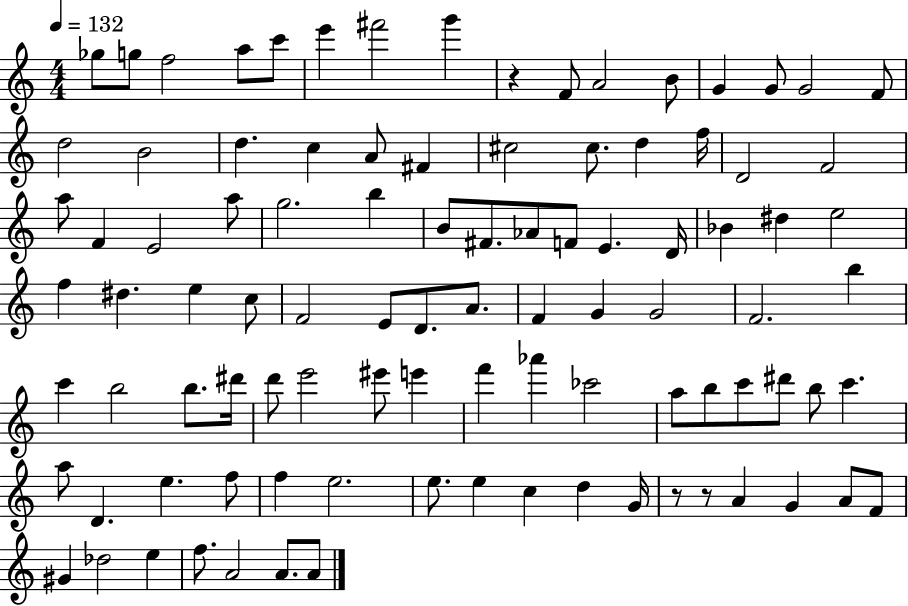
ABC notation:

X:1
T:
M:4/4
L:1/8
Q:1/4=132
K:C
_g =g f4 a c' | e'2 ^f'4 g'2 | z2 F A4 B | G2 G G4 F |
d4 B4 | d3 c2 A ^F2 | ^c4 ^c3/2 d2 f/2 | D4 F4 |
a F2 E4 a | g6 b2 | B ^F3/2 _A =F E3 D/2 | _B2 ^d2 e4 |
f2 ^d3 e2 c | F4 E D3/2 A3/2 | F2 G2 G4 | F6 b2 |
c'2 b4 b3/2 ^d'/2 | d' e'4 ^e' =e'2 | f'2 _a'2 _c'4 | a b c' ^d' b c'3 |
a D3 e3 f | f2 e6 | e3/2 e2 c2 d2 G/2 | z z A2 G2 A F |
^G2 _d4 e2 | f3/2 A4 A3/2 A |]